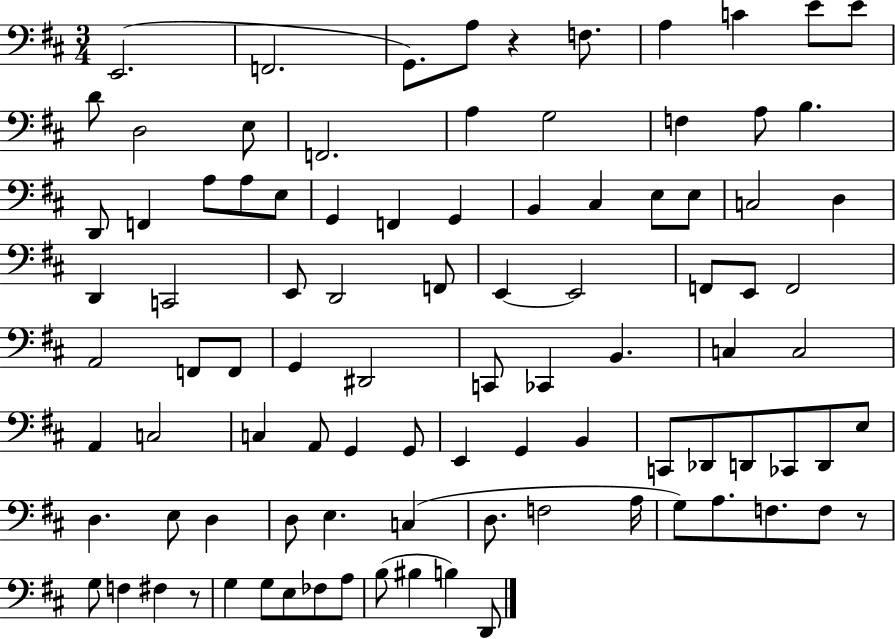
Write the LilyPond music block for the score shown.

{
  \clef bass
  \numericTimeSignature
  \time 3/4
  \key d \major
  e,2.( | f,2. | g,8.) a8 r4 f8. | a4 c'4 e'8 e'8 | \break d'8 d2 e8 | f,2. | a4 g2 | f4 a8 b4. | \break d,8 f,4 a8 a8 e8 | g,4 f,4 g,4 | b,4 cis4 e8 e8 | c2 d4 | \break d,4 c,2 | e,8 d,2 f,8 | e,4~ e,2 | f,8 e,8 f,2 | \break a,2 f,8 f,8 | g,4 dis,2 | c,8 ces,4 b,4. | c4 c2 | \break a,4 c2 | c4 a,8 g,4 g,8 | e,4 g,4 b,4 | c,8 des,8 d,8 ces,8 d,8 e8 | \break d4. e8 d4 | d8 e4. c4( | d8. f2 a16 | g8) a8. f8. f8 r8 | \break g8 f4 fis4 r8 | g4 g8 e8 fes8 a8 | b8( bis4 b4) d,8 | \bar "|."
}